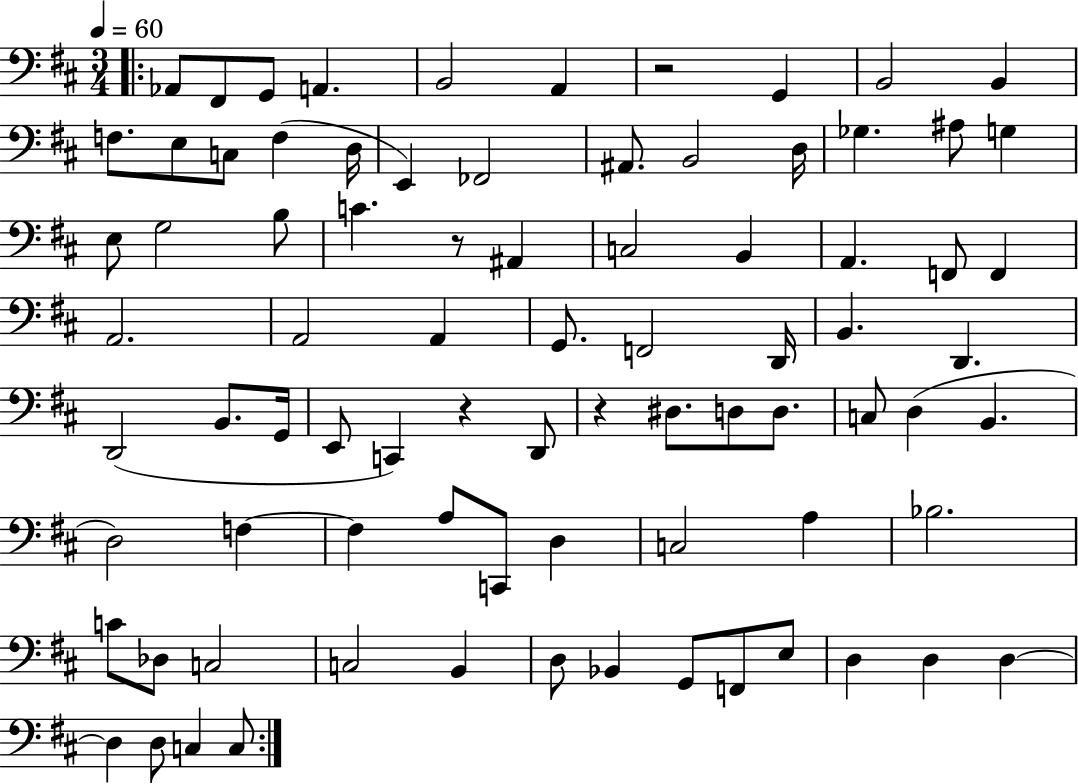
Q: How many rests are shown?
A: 4